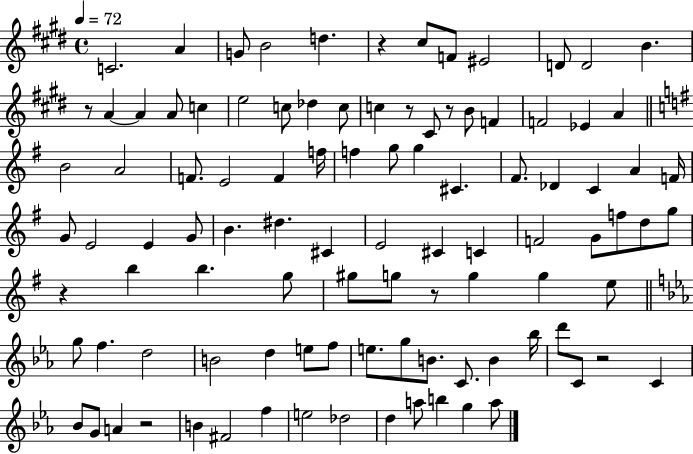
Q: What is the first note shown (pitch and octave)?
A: C4